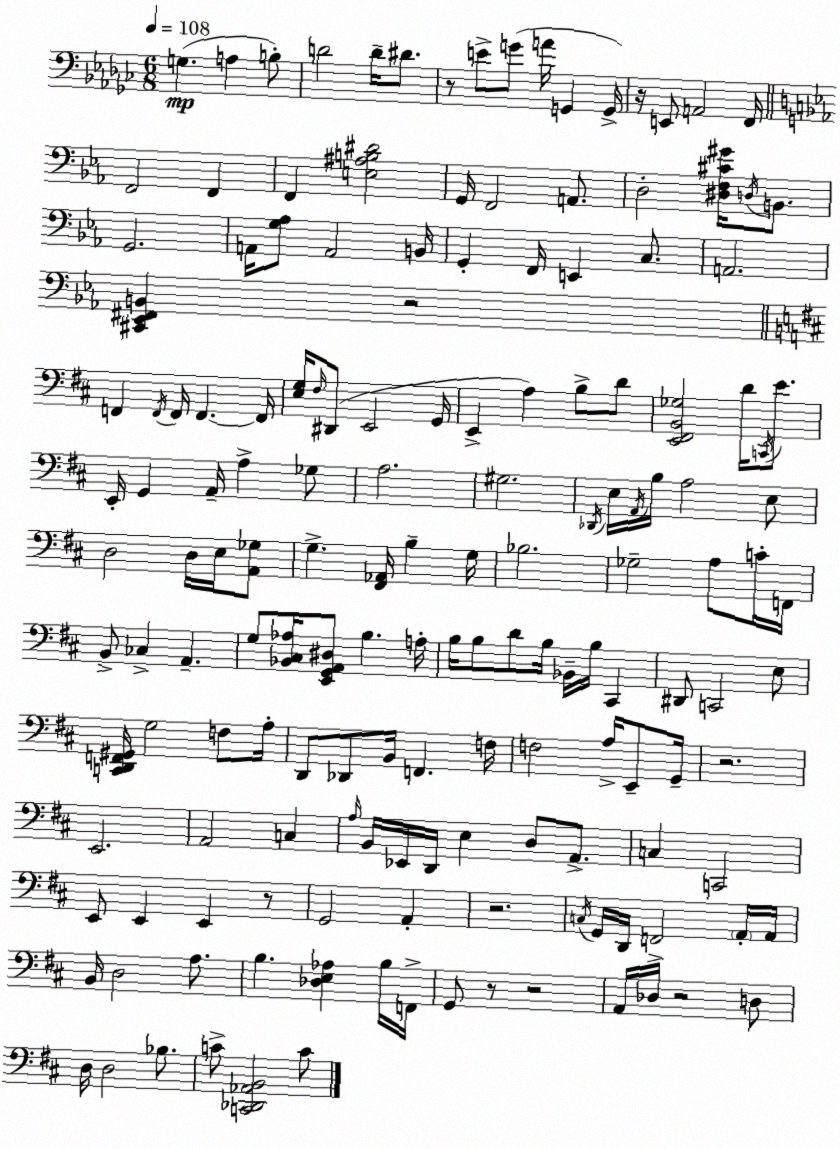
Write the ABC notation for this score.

X:1
T:
M:6/8
L:1/8
Q:1/4=108
K:Ebm clef=bass
(!mp!=G,3 =A,2 .=B,) | =D4 !tenuto!=D/2 ^D3/2 | z !accent!=E (=G =A/2 =G,,2 !accent!=G,,/2) | z/2 =E,, =A,,4 F,,/2 ||
K:Eb clef=bass
F,,4 F,,2 | F,,2 [=E,^A,=B,^D]4 | G,,/2 F,,4 =A,,3/2 | .D,4 [^D,F,^C^G]/2 {/=D,/2} =B,,3/2 |
G,,6 | =A,,/2 [G,_A,] =A,,4 =B,,/2 | .G,,2 F,,/2 =E,,2 C,3/2 | =A,,6 |
[^C,,E,,^F,,=B,,]2 z4 ||
K:Bm clef=bass
=F,,2 {/=F,,/2} =F,,/2 =F,,3- =F,,/2 | [E,G,]/2 {F,/2} (^D,, E,,4 G,,/2 | !accent!E,,2 A,2) !accent!B, D | [E,,F,,B,,_G,]4 D/2 {/=C,,/2} E3/2 |
.E,,/2 G,,2 !tenuto!A,,/2 !accent!A,2 _G, | A,6 | ^G,6 | {/_D,,/2} E,/2 {/A,,/2} B,/2 A,4 E, |
D,4 D,/2 E,/2 [A,,_G,] | !accent!G,3 [F,,_A,,]/2 !tenuto!B,2 G,/2 | _B,6 | !tenuto!_G,4 A, .=C/2 =F,,/2 |
!accent!B,, !accent!_C,2 !tenuto!A,,3 | G, [_B,,C,_A,]/2 [E,,G,,=A,,^D,] =B,3 .=A,/2 | B,/2 B, D B,/2 !tenuto!_B,,/2 =B,/2 C,,2 | ^D,, =C,,4 E, |
[=C,,D,,=F,,^G,,]/2 =G,4 =F, .A,/2 | D,, _D,, B,,/2 =F,,3 =F,/2 | =F,4 !accent!A,/2 !tenuto!E,, !tenuto!G,,/2 | z6 |
E,,6 | A,,4 =C,2 | {A,/2} B,,/2 _E,,/2 D,,/2 =E,2 D, !accent!A,,3/2 | =C,2 =C,,4 |
E,, E,,2 E,,2 z | G,,4 .A,,2 | z6 | {/=C,/2} G,,/2 D,,/2 !accent!=F,,4 .A,,/2 A,,/2 |
B,,/2 D,4 A,3/2 | B,3 [_D,E,_A,]2 B,/2 !accent!=F,,/2 | G,, z z4 | A,,/2 _D,/2 z4 =D, |
D,/2 D,4 _B,3/2 | !accent!=C [=C,,_D,,_A,,B,,]4 =C |]